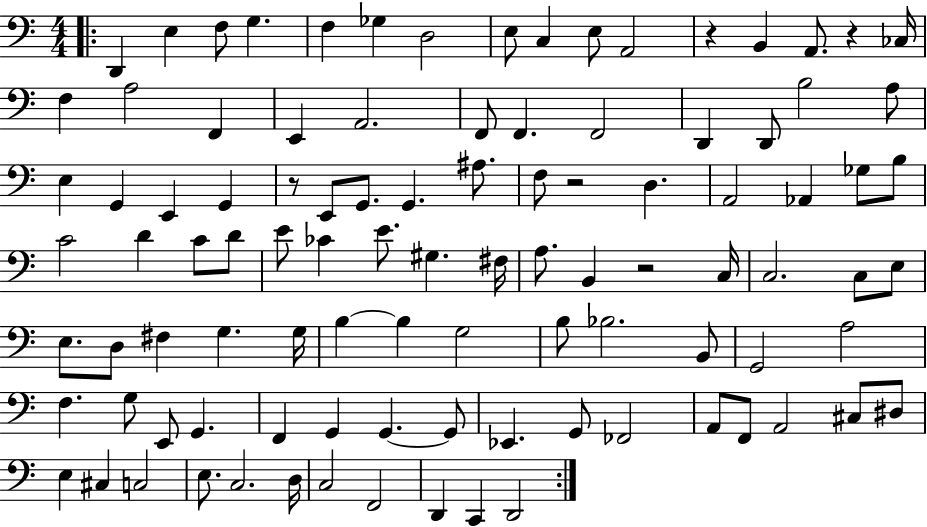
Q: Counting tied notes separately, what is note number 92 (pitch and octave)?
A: F2